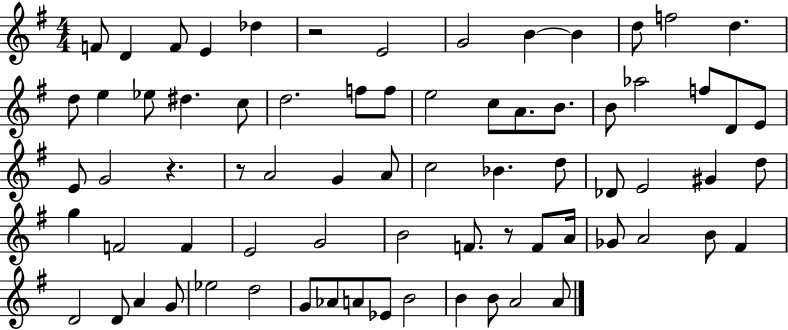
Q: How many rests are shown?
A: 4